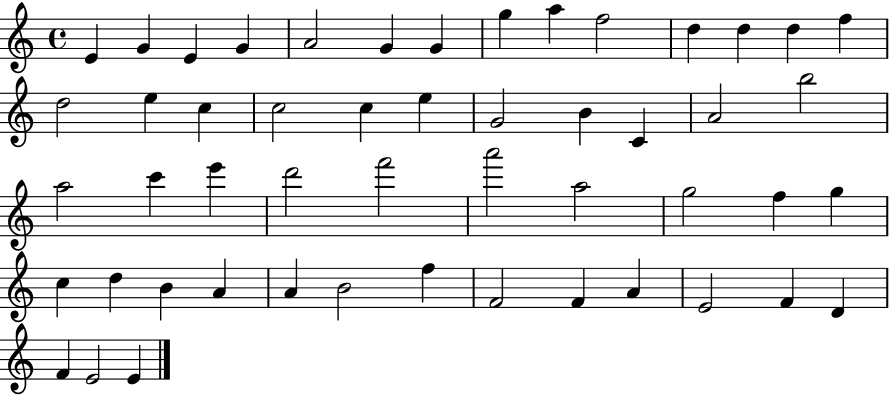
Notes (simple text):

E4/q G4/q E4/q G4/q A4/h G4/q G4/q G5/q A5/q F5/h D5/q D5/q D5/q F5/q D5/h E5/q C5/q C5/h C5/q E5/q G4/h B4/q C4/q A4/h B5/h A5/h C6/q E6/q D6/h F6/h A6/h A5/h G5/h F5/q G5/q C5/q D5/q B4/q A4/q A4/q B4/h F5/q F4/h F4/q A4/q E4/h F4/q D4/q F4/q E4/h E4/q